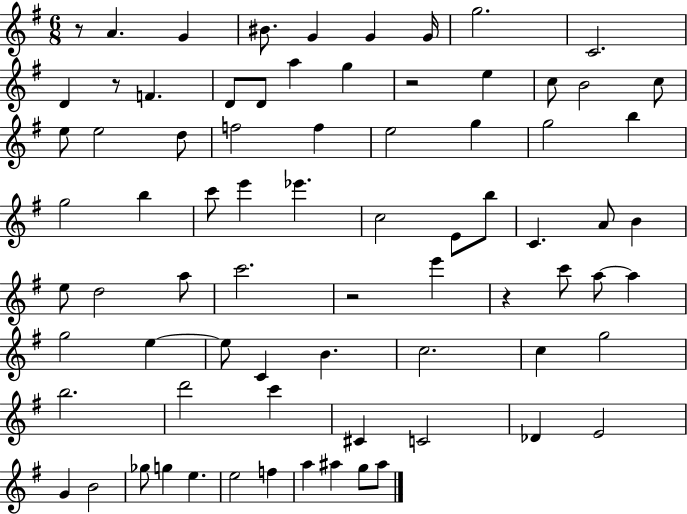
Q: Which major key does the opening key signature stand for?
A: G major